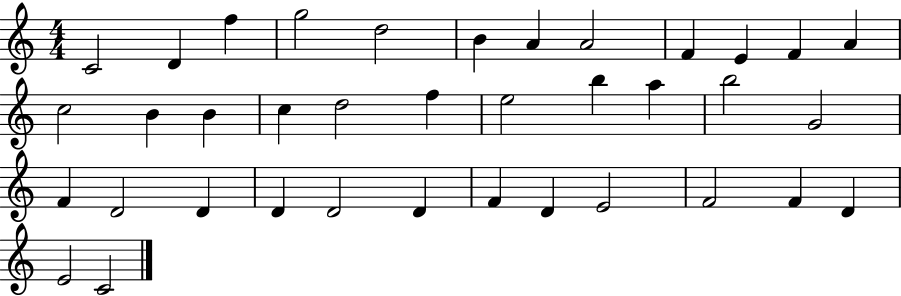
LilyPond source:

{
  \clef treble
  \numericTimeSignature
  \time 4/4
  \key c \major
  c'2 d'4 f''4 | g''2 d''2 | b'4 a'4 a'2 | f'4 e'4 f'4 a'4 | \break c''2 b'4 b'4 | c''4 d''2 f''4 | e''2 b''4 a''4 | b''2 g'2 | \break f'4 d'2 d'4 | d'4 d'2 d'4 | f'4 d'4 e'2 | f'2 f'4 d'4 | \break e'2 c'2 | \bar "|."
}